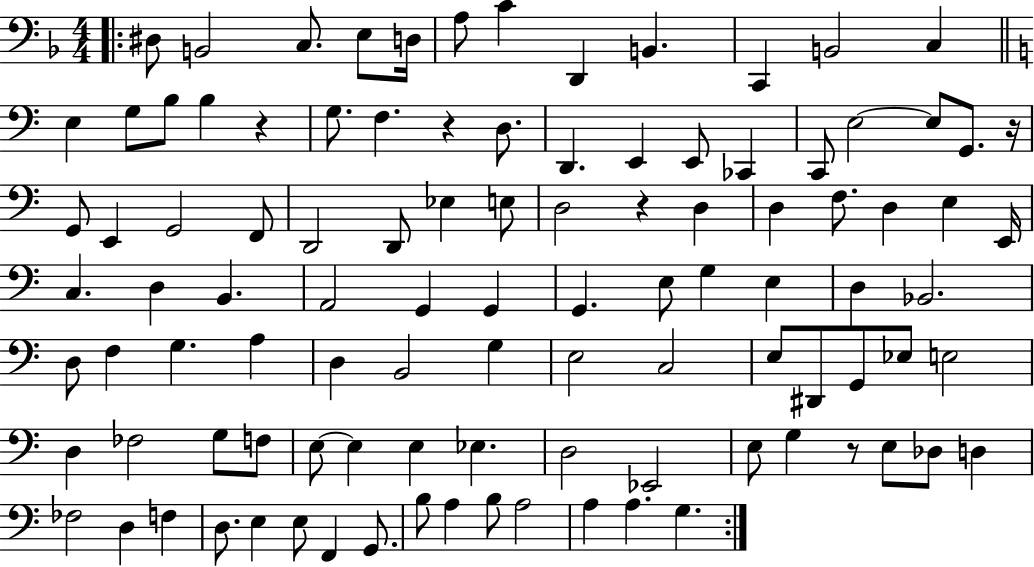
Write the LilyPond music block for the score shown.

{
  \clef bass
  \numericTimeSignature
  \time 4/4
  \key f \major
  \repeat volta 2 { \bar ".|:" dis8 b,2 c8. e8 d16 | a8 c'4 d,4 b,4. | c,4 b,2 c4 | \bar "||" \break \key c \major e4 g8 b8 b4 r4 | g8. f4. r4 d8. | d,4. e,4 e,8 ces,4 | c,8 e2~ e8 g,8. r16 | \break g,8 e,4 g,2 f,8 | d,2 d,8 ees4 e8 | d2 r4 d4 | d4 f8. d4 e4 e,16 | \break c4. d4 b,4. | a,2 g,4 g,4 | g,4. e8 g4 e4 | d4 bes,2. | \break d8 f4 g4. a4 | d4 b,2 g4 | e2 c2 | e8 dis,8 g,8 ees8 e2 | \break d4 fes2 g8 f8 | e8~ e4 e4 ees4. | d2 ees,2 | e8 g4 r8 e8 des8 d4 | \break fes2 d4 f4 | d8. e4 e8 f,4 g,8. | b8 a4 b8 a2 | a4 a4. g4. | \break }
}